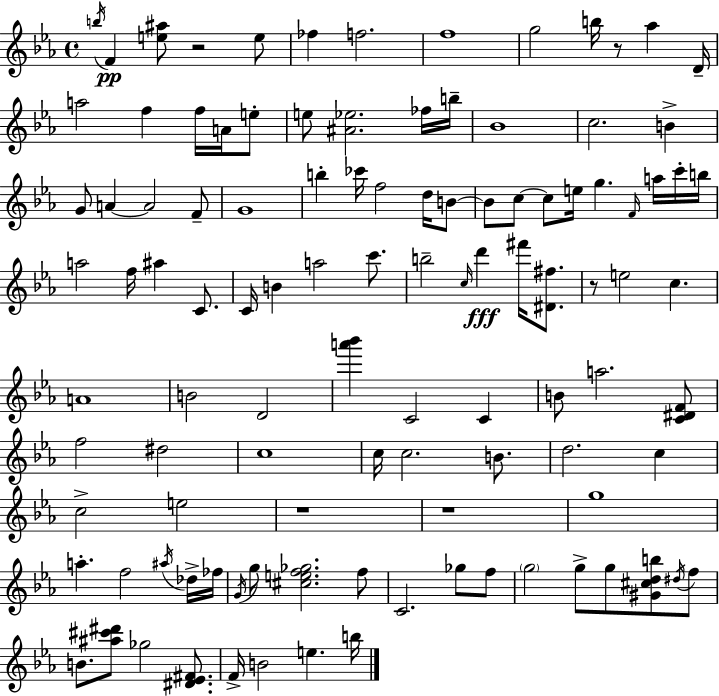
{
  \clef treble
  \time 4/4
  \defaultTimeSignature
  \key ees \major
  \acciaccatura { b''16 }\pp f'4 <e'' ais''>8 r2 e''8 | fes''4 f''2. | f''1 | g''2 b''16 r8 aes''4 d'16-- | \break a''2 f''4 f''16 a'16 e''8-. | e''8 <ais' ees''>2. fes''16 b''16-- | bes'1 | c''2. b'4-> | \break g'8 a'4~ a'2 f'8-- | g'1 | b''4-. ces'''16 f''2 d''16 b'8~ | b'8 c''8~ c''8 e''16 g''4. \grace { f'16 } a''16 c'''16-. b''16 | \break a''2 f''16 ais''4 c'8. | c'16 b'4 a''2 c'''8. | b''2-- \grace { c''16 } d'''4\fff fis'''16 <dis' fis''>8. | r8 e''2 c''4. | \break a'1 | b'2 d'2 | <a''' bes'''>4 c'2 c'4 | b'8 a''2. <c' dis' f'>8 | \break f''2 dis''2 | c''1 | c''16 c''2. b'8. | d''2. c''4 | \break c''2-> e''2 | r1 | r1 | g''1 | \break a''4.-. f''2 \acciaccatura { ais''16 } des''16-> fes''16 | \acciaccatura { g'16 } g''8 <cis'' e'' f'' ges''>2. f''8 | c'2. ges''8 f''8 | \parenthesize g''2 g''8-> g''8 <gis' cis'' d'' b''>8 \acciaccatura { dis''16 } f''8 | \break b'8. <ais'' cis''' dis'''>8 ges''2 <dis' ees' fis'>8. | f'16-> b'2 e''4. b''16 | \bar "|."
}